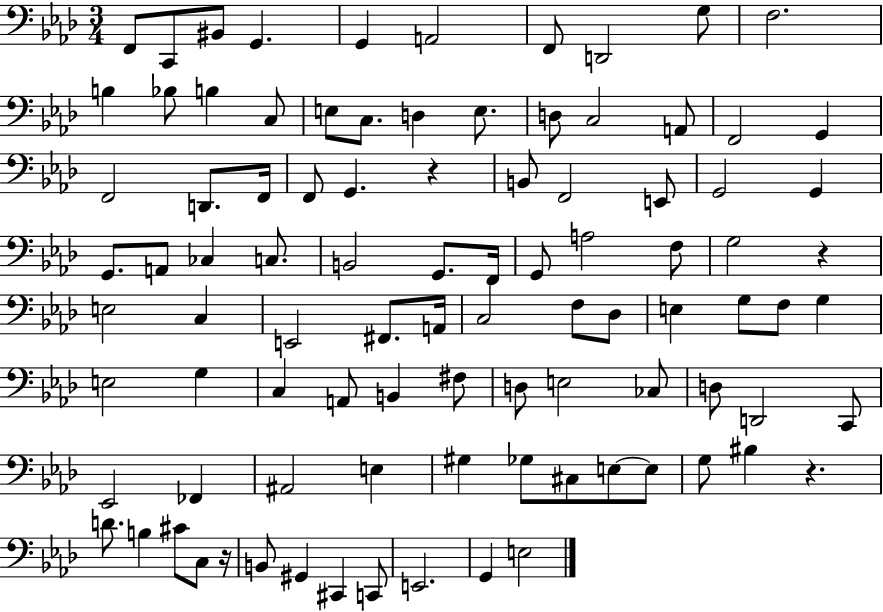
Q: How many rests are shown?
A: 4